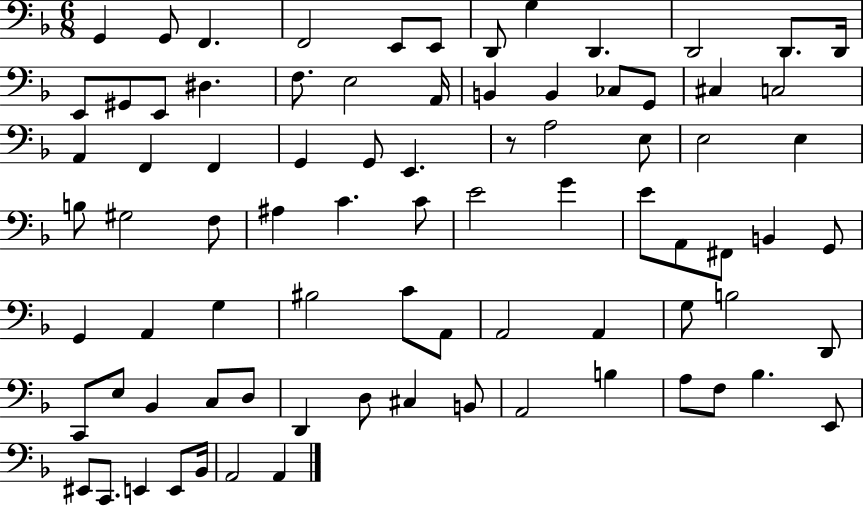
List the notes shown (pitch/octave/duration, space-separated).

G2/q G2/e F2/q. F2/h E2/e E2/e D2/e G3/q D2/q. D2/h D2/e. D2/s E2/e G#2/e E2/e D#3/q. F3/e. E3/h A2/s B2/q B2/q Cb3/e G2/e C#3/q C3/h A2/q F2/q F2/q G2/q G2/e E2/q. R/e A3/h E3/e E3/h E3/q B3/e G#3/h F3/e A#3/q C4/q. C4/e E4/h G4/q E4/e A2/e F#2/e B2/q G2/e G2/q A2/q G3/q B#3/h C4/e A2/e A2/h A2/q G3/e B3/h D2/e C2/e E3/e Bb2/q C3/e D3/e D2/q D3/e C#3/q B2/e A2/h B3/q A3/e F3/e Bb3/q. E2/e E#2/e C2/e. E2/q E2/e Bb2/s A2/h A2/q